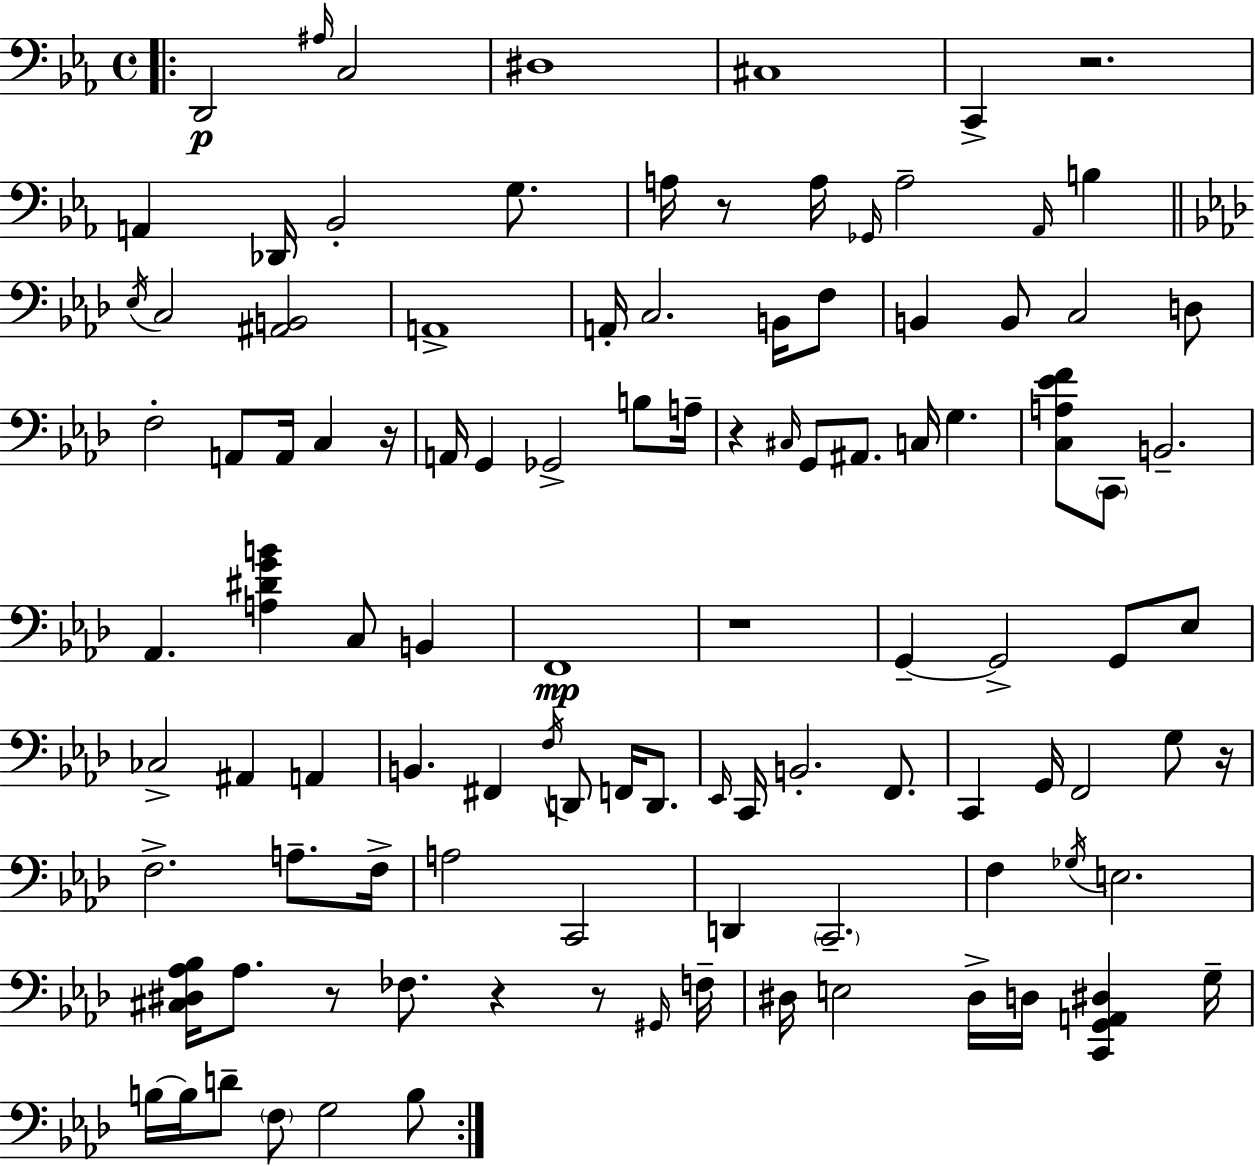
X:1
T:
M:C
L:1/8
K:Eb clef=bass
|: !p!D,,4 {^A,/2} C,4 | ^D,8 | ^C,8 | !accent!C,,2 z6 |
=A,,2 _D,,/2 .B,,4 G,3/2 | =A,/2 z =A,/2 {_G,,/2} !tenuto!=A,4 {_A,,/2} =B,2 ||
K:Fm clef=bass
{/E,/2} C,4 [^A,,=B,,]4 | !accent!=A,,8 | .=A,,/2 C,6 =B,,/2 F, | =B,,2 =B,, C,4 =D, |
.F,4 =A,, =A,,/2 C,2 z/2 | =A,,/2 G,,2 !accent!_G,,4 =B, !tenuto!=A,/2 | z2 {^C,/2} G,, ^A,,3/2 =C,/2 G,3 | [C,=A,EF] C,, !tenuto!=B,,6 |
A,,3 [=A,^DG=B]2 C, =B,,2 | !mp!F,,8 | z8 | !tenuto!G,,2- !accent!G,,4 G,, E, |
!accent!_C,4 ^A,,2 =A,,2 | =B,,3 ^F,,2 {/=F,/2} =D,, =F,,/2 =D,,3/2 | {E,,/2} C,,/2 .=B,,6 F,,3/2 | C,,2 G,,/2 F,,4 G, z/2 |
!accent!F,6 !tenuto!=A,3/2 !accent!F,/2 | =A,4 C,,4 | =D,,2 !tenuto!C,,6 | F,2 {/_G,/2} =E,6 |
[^C,^D,A,B,]/2 A,3/2 z _F,3/2 z2 z {^G,,/2} !tenuto!=F,/2 | ^D,/2 =E,4 !accent!^D,/2 =D,/2 [C,,G,,=A,,^D,]2 !tenuto!G,/2 | =B,/2- =B,/2 !tenuto!=D F, G,4 =B, :|